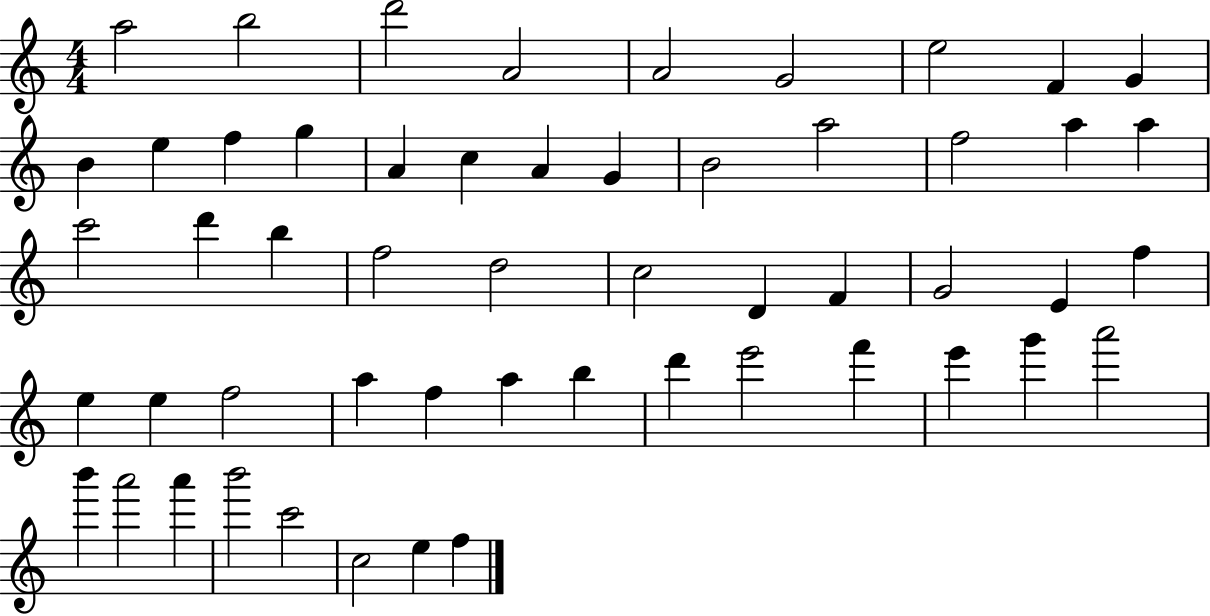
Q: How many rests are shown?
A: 0